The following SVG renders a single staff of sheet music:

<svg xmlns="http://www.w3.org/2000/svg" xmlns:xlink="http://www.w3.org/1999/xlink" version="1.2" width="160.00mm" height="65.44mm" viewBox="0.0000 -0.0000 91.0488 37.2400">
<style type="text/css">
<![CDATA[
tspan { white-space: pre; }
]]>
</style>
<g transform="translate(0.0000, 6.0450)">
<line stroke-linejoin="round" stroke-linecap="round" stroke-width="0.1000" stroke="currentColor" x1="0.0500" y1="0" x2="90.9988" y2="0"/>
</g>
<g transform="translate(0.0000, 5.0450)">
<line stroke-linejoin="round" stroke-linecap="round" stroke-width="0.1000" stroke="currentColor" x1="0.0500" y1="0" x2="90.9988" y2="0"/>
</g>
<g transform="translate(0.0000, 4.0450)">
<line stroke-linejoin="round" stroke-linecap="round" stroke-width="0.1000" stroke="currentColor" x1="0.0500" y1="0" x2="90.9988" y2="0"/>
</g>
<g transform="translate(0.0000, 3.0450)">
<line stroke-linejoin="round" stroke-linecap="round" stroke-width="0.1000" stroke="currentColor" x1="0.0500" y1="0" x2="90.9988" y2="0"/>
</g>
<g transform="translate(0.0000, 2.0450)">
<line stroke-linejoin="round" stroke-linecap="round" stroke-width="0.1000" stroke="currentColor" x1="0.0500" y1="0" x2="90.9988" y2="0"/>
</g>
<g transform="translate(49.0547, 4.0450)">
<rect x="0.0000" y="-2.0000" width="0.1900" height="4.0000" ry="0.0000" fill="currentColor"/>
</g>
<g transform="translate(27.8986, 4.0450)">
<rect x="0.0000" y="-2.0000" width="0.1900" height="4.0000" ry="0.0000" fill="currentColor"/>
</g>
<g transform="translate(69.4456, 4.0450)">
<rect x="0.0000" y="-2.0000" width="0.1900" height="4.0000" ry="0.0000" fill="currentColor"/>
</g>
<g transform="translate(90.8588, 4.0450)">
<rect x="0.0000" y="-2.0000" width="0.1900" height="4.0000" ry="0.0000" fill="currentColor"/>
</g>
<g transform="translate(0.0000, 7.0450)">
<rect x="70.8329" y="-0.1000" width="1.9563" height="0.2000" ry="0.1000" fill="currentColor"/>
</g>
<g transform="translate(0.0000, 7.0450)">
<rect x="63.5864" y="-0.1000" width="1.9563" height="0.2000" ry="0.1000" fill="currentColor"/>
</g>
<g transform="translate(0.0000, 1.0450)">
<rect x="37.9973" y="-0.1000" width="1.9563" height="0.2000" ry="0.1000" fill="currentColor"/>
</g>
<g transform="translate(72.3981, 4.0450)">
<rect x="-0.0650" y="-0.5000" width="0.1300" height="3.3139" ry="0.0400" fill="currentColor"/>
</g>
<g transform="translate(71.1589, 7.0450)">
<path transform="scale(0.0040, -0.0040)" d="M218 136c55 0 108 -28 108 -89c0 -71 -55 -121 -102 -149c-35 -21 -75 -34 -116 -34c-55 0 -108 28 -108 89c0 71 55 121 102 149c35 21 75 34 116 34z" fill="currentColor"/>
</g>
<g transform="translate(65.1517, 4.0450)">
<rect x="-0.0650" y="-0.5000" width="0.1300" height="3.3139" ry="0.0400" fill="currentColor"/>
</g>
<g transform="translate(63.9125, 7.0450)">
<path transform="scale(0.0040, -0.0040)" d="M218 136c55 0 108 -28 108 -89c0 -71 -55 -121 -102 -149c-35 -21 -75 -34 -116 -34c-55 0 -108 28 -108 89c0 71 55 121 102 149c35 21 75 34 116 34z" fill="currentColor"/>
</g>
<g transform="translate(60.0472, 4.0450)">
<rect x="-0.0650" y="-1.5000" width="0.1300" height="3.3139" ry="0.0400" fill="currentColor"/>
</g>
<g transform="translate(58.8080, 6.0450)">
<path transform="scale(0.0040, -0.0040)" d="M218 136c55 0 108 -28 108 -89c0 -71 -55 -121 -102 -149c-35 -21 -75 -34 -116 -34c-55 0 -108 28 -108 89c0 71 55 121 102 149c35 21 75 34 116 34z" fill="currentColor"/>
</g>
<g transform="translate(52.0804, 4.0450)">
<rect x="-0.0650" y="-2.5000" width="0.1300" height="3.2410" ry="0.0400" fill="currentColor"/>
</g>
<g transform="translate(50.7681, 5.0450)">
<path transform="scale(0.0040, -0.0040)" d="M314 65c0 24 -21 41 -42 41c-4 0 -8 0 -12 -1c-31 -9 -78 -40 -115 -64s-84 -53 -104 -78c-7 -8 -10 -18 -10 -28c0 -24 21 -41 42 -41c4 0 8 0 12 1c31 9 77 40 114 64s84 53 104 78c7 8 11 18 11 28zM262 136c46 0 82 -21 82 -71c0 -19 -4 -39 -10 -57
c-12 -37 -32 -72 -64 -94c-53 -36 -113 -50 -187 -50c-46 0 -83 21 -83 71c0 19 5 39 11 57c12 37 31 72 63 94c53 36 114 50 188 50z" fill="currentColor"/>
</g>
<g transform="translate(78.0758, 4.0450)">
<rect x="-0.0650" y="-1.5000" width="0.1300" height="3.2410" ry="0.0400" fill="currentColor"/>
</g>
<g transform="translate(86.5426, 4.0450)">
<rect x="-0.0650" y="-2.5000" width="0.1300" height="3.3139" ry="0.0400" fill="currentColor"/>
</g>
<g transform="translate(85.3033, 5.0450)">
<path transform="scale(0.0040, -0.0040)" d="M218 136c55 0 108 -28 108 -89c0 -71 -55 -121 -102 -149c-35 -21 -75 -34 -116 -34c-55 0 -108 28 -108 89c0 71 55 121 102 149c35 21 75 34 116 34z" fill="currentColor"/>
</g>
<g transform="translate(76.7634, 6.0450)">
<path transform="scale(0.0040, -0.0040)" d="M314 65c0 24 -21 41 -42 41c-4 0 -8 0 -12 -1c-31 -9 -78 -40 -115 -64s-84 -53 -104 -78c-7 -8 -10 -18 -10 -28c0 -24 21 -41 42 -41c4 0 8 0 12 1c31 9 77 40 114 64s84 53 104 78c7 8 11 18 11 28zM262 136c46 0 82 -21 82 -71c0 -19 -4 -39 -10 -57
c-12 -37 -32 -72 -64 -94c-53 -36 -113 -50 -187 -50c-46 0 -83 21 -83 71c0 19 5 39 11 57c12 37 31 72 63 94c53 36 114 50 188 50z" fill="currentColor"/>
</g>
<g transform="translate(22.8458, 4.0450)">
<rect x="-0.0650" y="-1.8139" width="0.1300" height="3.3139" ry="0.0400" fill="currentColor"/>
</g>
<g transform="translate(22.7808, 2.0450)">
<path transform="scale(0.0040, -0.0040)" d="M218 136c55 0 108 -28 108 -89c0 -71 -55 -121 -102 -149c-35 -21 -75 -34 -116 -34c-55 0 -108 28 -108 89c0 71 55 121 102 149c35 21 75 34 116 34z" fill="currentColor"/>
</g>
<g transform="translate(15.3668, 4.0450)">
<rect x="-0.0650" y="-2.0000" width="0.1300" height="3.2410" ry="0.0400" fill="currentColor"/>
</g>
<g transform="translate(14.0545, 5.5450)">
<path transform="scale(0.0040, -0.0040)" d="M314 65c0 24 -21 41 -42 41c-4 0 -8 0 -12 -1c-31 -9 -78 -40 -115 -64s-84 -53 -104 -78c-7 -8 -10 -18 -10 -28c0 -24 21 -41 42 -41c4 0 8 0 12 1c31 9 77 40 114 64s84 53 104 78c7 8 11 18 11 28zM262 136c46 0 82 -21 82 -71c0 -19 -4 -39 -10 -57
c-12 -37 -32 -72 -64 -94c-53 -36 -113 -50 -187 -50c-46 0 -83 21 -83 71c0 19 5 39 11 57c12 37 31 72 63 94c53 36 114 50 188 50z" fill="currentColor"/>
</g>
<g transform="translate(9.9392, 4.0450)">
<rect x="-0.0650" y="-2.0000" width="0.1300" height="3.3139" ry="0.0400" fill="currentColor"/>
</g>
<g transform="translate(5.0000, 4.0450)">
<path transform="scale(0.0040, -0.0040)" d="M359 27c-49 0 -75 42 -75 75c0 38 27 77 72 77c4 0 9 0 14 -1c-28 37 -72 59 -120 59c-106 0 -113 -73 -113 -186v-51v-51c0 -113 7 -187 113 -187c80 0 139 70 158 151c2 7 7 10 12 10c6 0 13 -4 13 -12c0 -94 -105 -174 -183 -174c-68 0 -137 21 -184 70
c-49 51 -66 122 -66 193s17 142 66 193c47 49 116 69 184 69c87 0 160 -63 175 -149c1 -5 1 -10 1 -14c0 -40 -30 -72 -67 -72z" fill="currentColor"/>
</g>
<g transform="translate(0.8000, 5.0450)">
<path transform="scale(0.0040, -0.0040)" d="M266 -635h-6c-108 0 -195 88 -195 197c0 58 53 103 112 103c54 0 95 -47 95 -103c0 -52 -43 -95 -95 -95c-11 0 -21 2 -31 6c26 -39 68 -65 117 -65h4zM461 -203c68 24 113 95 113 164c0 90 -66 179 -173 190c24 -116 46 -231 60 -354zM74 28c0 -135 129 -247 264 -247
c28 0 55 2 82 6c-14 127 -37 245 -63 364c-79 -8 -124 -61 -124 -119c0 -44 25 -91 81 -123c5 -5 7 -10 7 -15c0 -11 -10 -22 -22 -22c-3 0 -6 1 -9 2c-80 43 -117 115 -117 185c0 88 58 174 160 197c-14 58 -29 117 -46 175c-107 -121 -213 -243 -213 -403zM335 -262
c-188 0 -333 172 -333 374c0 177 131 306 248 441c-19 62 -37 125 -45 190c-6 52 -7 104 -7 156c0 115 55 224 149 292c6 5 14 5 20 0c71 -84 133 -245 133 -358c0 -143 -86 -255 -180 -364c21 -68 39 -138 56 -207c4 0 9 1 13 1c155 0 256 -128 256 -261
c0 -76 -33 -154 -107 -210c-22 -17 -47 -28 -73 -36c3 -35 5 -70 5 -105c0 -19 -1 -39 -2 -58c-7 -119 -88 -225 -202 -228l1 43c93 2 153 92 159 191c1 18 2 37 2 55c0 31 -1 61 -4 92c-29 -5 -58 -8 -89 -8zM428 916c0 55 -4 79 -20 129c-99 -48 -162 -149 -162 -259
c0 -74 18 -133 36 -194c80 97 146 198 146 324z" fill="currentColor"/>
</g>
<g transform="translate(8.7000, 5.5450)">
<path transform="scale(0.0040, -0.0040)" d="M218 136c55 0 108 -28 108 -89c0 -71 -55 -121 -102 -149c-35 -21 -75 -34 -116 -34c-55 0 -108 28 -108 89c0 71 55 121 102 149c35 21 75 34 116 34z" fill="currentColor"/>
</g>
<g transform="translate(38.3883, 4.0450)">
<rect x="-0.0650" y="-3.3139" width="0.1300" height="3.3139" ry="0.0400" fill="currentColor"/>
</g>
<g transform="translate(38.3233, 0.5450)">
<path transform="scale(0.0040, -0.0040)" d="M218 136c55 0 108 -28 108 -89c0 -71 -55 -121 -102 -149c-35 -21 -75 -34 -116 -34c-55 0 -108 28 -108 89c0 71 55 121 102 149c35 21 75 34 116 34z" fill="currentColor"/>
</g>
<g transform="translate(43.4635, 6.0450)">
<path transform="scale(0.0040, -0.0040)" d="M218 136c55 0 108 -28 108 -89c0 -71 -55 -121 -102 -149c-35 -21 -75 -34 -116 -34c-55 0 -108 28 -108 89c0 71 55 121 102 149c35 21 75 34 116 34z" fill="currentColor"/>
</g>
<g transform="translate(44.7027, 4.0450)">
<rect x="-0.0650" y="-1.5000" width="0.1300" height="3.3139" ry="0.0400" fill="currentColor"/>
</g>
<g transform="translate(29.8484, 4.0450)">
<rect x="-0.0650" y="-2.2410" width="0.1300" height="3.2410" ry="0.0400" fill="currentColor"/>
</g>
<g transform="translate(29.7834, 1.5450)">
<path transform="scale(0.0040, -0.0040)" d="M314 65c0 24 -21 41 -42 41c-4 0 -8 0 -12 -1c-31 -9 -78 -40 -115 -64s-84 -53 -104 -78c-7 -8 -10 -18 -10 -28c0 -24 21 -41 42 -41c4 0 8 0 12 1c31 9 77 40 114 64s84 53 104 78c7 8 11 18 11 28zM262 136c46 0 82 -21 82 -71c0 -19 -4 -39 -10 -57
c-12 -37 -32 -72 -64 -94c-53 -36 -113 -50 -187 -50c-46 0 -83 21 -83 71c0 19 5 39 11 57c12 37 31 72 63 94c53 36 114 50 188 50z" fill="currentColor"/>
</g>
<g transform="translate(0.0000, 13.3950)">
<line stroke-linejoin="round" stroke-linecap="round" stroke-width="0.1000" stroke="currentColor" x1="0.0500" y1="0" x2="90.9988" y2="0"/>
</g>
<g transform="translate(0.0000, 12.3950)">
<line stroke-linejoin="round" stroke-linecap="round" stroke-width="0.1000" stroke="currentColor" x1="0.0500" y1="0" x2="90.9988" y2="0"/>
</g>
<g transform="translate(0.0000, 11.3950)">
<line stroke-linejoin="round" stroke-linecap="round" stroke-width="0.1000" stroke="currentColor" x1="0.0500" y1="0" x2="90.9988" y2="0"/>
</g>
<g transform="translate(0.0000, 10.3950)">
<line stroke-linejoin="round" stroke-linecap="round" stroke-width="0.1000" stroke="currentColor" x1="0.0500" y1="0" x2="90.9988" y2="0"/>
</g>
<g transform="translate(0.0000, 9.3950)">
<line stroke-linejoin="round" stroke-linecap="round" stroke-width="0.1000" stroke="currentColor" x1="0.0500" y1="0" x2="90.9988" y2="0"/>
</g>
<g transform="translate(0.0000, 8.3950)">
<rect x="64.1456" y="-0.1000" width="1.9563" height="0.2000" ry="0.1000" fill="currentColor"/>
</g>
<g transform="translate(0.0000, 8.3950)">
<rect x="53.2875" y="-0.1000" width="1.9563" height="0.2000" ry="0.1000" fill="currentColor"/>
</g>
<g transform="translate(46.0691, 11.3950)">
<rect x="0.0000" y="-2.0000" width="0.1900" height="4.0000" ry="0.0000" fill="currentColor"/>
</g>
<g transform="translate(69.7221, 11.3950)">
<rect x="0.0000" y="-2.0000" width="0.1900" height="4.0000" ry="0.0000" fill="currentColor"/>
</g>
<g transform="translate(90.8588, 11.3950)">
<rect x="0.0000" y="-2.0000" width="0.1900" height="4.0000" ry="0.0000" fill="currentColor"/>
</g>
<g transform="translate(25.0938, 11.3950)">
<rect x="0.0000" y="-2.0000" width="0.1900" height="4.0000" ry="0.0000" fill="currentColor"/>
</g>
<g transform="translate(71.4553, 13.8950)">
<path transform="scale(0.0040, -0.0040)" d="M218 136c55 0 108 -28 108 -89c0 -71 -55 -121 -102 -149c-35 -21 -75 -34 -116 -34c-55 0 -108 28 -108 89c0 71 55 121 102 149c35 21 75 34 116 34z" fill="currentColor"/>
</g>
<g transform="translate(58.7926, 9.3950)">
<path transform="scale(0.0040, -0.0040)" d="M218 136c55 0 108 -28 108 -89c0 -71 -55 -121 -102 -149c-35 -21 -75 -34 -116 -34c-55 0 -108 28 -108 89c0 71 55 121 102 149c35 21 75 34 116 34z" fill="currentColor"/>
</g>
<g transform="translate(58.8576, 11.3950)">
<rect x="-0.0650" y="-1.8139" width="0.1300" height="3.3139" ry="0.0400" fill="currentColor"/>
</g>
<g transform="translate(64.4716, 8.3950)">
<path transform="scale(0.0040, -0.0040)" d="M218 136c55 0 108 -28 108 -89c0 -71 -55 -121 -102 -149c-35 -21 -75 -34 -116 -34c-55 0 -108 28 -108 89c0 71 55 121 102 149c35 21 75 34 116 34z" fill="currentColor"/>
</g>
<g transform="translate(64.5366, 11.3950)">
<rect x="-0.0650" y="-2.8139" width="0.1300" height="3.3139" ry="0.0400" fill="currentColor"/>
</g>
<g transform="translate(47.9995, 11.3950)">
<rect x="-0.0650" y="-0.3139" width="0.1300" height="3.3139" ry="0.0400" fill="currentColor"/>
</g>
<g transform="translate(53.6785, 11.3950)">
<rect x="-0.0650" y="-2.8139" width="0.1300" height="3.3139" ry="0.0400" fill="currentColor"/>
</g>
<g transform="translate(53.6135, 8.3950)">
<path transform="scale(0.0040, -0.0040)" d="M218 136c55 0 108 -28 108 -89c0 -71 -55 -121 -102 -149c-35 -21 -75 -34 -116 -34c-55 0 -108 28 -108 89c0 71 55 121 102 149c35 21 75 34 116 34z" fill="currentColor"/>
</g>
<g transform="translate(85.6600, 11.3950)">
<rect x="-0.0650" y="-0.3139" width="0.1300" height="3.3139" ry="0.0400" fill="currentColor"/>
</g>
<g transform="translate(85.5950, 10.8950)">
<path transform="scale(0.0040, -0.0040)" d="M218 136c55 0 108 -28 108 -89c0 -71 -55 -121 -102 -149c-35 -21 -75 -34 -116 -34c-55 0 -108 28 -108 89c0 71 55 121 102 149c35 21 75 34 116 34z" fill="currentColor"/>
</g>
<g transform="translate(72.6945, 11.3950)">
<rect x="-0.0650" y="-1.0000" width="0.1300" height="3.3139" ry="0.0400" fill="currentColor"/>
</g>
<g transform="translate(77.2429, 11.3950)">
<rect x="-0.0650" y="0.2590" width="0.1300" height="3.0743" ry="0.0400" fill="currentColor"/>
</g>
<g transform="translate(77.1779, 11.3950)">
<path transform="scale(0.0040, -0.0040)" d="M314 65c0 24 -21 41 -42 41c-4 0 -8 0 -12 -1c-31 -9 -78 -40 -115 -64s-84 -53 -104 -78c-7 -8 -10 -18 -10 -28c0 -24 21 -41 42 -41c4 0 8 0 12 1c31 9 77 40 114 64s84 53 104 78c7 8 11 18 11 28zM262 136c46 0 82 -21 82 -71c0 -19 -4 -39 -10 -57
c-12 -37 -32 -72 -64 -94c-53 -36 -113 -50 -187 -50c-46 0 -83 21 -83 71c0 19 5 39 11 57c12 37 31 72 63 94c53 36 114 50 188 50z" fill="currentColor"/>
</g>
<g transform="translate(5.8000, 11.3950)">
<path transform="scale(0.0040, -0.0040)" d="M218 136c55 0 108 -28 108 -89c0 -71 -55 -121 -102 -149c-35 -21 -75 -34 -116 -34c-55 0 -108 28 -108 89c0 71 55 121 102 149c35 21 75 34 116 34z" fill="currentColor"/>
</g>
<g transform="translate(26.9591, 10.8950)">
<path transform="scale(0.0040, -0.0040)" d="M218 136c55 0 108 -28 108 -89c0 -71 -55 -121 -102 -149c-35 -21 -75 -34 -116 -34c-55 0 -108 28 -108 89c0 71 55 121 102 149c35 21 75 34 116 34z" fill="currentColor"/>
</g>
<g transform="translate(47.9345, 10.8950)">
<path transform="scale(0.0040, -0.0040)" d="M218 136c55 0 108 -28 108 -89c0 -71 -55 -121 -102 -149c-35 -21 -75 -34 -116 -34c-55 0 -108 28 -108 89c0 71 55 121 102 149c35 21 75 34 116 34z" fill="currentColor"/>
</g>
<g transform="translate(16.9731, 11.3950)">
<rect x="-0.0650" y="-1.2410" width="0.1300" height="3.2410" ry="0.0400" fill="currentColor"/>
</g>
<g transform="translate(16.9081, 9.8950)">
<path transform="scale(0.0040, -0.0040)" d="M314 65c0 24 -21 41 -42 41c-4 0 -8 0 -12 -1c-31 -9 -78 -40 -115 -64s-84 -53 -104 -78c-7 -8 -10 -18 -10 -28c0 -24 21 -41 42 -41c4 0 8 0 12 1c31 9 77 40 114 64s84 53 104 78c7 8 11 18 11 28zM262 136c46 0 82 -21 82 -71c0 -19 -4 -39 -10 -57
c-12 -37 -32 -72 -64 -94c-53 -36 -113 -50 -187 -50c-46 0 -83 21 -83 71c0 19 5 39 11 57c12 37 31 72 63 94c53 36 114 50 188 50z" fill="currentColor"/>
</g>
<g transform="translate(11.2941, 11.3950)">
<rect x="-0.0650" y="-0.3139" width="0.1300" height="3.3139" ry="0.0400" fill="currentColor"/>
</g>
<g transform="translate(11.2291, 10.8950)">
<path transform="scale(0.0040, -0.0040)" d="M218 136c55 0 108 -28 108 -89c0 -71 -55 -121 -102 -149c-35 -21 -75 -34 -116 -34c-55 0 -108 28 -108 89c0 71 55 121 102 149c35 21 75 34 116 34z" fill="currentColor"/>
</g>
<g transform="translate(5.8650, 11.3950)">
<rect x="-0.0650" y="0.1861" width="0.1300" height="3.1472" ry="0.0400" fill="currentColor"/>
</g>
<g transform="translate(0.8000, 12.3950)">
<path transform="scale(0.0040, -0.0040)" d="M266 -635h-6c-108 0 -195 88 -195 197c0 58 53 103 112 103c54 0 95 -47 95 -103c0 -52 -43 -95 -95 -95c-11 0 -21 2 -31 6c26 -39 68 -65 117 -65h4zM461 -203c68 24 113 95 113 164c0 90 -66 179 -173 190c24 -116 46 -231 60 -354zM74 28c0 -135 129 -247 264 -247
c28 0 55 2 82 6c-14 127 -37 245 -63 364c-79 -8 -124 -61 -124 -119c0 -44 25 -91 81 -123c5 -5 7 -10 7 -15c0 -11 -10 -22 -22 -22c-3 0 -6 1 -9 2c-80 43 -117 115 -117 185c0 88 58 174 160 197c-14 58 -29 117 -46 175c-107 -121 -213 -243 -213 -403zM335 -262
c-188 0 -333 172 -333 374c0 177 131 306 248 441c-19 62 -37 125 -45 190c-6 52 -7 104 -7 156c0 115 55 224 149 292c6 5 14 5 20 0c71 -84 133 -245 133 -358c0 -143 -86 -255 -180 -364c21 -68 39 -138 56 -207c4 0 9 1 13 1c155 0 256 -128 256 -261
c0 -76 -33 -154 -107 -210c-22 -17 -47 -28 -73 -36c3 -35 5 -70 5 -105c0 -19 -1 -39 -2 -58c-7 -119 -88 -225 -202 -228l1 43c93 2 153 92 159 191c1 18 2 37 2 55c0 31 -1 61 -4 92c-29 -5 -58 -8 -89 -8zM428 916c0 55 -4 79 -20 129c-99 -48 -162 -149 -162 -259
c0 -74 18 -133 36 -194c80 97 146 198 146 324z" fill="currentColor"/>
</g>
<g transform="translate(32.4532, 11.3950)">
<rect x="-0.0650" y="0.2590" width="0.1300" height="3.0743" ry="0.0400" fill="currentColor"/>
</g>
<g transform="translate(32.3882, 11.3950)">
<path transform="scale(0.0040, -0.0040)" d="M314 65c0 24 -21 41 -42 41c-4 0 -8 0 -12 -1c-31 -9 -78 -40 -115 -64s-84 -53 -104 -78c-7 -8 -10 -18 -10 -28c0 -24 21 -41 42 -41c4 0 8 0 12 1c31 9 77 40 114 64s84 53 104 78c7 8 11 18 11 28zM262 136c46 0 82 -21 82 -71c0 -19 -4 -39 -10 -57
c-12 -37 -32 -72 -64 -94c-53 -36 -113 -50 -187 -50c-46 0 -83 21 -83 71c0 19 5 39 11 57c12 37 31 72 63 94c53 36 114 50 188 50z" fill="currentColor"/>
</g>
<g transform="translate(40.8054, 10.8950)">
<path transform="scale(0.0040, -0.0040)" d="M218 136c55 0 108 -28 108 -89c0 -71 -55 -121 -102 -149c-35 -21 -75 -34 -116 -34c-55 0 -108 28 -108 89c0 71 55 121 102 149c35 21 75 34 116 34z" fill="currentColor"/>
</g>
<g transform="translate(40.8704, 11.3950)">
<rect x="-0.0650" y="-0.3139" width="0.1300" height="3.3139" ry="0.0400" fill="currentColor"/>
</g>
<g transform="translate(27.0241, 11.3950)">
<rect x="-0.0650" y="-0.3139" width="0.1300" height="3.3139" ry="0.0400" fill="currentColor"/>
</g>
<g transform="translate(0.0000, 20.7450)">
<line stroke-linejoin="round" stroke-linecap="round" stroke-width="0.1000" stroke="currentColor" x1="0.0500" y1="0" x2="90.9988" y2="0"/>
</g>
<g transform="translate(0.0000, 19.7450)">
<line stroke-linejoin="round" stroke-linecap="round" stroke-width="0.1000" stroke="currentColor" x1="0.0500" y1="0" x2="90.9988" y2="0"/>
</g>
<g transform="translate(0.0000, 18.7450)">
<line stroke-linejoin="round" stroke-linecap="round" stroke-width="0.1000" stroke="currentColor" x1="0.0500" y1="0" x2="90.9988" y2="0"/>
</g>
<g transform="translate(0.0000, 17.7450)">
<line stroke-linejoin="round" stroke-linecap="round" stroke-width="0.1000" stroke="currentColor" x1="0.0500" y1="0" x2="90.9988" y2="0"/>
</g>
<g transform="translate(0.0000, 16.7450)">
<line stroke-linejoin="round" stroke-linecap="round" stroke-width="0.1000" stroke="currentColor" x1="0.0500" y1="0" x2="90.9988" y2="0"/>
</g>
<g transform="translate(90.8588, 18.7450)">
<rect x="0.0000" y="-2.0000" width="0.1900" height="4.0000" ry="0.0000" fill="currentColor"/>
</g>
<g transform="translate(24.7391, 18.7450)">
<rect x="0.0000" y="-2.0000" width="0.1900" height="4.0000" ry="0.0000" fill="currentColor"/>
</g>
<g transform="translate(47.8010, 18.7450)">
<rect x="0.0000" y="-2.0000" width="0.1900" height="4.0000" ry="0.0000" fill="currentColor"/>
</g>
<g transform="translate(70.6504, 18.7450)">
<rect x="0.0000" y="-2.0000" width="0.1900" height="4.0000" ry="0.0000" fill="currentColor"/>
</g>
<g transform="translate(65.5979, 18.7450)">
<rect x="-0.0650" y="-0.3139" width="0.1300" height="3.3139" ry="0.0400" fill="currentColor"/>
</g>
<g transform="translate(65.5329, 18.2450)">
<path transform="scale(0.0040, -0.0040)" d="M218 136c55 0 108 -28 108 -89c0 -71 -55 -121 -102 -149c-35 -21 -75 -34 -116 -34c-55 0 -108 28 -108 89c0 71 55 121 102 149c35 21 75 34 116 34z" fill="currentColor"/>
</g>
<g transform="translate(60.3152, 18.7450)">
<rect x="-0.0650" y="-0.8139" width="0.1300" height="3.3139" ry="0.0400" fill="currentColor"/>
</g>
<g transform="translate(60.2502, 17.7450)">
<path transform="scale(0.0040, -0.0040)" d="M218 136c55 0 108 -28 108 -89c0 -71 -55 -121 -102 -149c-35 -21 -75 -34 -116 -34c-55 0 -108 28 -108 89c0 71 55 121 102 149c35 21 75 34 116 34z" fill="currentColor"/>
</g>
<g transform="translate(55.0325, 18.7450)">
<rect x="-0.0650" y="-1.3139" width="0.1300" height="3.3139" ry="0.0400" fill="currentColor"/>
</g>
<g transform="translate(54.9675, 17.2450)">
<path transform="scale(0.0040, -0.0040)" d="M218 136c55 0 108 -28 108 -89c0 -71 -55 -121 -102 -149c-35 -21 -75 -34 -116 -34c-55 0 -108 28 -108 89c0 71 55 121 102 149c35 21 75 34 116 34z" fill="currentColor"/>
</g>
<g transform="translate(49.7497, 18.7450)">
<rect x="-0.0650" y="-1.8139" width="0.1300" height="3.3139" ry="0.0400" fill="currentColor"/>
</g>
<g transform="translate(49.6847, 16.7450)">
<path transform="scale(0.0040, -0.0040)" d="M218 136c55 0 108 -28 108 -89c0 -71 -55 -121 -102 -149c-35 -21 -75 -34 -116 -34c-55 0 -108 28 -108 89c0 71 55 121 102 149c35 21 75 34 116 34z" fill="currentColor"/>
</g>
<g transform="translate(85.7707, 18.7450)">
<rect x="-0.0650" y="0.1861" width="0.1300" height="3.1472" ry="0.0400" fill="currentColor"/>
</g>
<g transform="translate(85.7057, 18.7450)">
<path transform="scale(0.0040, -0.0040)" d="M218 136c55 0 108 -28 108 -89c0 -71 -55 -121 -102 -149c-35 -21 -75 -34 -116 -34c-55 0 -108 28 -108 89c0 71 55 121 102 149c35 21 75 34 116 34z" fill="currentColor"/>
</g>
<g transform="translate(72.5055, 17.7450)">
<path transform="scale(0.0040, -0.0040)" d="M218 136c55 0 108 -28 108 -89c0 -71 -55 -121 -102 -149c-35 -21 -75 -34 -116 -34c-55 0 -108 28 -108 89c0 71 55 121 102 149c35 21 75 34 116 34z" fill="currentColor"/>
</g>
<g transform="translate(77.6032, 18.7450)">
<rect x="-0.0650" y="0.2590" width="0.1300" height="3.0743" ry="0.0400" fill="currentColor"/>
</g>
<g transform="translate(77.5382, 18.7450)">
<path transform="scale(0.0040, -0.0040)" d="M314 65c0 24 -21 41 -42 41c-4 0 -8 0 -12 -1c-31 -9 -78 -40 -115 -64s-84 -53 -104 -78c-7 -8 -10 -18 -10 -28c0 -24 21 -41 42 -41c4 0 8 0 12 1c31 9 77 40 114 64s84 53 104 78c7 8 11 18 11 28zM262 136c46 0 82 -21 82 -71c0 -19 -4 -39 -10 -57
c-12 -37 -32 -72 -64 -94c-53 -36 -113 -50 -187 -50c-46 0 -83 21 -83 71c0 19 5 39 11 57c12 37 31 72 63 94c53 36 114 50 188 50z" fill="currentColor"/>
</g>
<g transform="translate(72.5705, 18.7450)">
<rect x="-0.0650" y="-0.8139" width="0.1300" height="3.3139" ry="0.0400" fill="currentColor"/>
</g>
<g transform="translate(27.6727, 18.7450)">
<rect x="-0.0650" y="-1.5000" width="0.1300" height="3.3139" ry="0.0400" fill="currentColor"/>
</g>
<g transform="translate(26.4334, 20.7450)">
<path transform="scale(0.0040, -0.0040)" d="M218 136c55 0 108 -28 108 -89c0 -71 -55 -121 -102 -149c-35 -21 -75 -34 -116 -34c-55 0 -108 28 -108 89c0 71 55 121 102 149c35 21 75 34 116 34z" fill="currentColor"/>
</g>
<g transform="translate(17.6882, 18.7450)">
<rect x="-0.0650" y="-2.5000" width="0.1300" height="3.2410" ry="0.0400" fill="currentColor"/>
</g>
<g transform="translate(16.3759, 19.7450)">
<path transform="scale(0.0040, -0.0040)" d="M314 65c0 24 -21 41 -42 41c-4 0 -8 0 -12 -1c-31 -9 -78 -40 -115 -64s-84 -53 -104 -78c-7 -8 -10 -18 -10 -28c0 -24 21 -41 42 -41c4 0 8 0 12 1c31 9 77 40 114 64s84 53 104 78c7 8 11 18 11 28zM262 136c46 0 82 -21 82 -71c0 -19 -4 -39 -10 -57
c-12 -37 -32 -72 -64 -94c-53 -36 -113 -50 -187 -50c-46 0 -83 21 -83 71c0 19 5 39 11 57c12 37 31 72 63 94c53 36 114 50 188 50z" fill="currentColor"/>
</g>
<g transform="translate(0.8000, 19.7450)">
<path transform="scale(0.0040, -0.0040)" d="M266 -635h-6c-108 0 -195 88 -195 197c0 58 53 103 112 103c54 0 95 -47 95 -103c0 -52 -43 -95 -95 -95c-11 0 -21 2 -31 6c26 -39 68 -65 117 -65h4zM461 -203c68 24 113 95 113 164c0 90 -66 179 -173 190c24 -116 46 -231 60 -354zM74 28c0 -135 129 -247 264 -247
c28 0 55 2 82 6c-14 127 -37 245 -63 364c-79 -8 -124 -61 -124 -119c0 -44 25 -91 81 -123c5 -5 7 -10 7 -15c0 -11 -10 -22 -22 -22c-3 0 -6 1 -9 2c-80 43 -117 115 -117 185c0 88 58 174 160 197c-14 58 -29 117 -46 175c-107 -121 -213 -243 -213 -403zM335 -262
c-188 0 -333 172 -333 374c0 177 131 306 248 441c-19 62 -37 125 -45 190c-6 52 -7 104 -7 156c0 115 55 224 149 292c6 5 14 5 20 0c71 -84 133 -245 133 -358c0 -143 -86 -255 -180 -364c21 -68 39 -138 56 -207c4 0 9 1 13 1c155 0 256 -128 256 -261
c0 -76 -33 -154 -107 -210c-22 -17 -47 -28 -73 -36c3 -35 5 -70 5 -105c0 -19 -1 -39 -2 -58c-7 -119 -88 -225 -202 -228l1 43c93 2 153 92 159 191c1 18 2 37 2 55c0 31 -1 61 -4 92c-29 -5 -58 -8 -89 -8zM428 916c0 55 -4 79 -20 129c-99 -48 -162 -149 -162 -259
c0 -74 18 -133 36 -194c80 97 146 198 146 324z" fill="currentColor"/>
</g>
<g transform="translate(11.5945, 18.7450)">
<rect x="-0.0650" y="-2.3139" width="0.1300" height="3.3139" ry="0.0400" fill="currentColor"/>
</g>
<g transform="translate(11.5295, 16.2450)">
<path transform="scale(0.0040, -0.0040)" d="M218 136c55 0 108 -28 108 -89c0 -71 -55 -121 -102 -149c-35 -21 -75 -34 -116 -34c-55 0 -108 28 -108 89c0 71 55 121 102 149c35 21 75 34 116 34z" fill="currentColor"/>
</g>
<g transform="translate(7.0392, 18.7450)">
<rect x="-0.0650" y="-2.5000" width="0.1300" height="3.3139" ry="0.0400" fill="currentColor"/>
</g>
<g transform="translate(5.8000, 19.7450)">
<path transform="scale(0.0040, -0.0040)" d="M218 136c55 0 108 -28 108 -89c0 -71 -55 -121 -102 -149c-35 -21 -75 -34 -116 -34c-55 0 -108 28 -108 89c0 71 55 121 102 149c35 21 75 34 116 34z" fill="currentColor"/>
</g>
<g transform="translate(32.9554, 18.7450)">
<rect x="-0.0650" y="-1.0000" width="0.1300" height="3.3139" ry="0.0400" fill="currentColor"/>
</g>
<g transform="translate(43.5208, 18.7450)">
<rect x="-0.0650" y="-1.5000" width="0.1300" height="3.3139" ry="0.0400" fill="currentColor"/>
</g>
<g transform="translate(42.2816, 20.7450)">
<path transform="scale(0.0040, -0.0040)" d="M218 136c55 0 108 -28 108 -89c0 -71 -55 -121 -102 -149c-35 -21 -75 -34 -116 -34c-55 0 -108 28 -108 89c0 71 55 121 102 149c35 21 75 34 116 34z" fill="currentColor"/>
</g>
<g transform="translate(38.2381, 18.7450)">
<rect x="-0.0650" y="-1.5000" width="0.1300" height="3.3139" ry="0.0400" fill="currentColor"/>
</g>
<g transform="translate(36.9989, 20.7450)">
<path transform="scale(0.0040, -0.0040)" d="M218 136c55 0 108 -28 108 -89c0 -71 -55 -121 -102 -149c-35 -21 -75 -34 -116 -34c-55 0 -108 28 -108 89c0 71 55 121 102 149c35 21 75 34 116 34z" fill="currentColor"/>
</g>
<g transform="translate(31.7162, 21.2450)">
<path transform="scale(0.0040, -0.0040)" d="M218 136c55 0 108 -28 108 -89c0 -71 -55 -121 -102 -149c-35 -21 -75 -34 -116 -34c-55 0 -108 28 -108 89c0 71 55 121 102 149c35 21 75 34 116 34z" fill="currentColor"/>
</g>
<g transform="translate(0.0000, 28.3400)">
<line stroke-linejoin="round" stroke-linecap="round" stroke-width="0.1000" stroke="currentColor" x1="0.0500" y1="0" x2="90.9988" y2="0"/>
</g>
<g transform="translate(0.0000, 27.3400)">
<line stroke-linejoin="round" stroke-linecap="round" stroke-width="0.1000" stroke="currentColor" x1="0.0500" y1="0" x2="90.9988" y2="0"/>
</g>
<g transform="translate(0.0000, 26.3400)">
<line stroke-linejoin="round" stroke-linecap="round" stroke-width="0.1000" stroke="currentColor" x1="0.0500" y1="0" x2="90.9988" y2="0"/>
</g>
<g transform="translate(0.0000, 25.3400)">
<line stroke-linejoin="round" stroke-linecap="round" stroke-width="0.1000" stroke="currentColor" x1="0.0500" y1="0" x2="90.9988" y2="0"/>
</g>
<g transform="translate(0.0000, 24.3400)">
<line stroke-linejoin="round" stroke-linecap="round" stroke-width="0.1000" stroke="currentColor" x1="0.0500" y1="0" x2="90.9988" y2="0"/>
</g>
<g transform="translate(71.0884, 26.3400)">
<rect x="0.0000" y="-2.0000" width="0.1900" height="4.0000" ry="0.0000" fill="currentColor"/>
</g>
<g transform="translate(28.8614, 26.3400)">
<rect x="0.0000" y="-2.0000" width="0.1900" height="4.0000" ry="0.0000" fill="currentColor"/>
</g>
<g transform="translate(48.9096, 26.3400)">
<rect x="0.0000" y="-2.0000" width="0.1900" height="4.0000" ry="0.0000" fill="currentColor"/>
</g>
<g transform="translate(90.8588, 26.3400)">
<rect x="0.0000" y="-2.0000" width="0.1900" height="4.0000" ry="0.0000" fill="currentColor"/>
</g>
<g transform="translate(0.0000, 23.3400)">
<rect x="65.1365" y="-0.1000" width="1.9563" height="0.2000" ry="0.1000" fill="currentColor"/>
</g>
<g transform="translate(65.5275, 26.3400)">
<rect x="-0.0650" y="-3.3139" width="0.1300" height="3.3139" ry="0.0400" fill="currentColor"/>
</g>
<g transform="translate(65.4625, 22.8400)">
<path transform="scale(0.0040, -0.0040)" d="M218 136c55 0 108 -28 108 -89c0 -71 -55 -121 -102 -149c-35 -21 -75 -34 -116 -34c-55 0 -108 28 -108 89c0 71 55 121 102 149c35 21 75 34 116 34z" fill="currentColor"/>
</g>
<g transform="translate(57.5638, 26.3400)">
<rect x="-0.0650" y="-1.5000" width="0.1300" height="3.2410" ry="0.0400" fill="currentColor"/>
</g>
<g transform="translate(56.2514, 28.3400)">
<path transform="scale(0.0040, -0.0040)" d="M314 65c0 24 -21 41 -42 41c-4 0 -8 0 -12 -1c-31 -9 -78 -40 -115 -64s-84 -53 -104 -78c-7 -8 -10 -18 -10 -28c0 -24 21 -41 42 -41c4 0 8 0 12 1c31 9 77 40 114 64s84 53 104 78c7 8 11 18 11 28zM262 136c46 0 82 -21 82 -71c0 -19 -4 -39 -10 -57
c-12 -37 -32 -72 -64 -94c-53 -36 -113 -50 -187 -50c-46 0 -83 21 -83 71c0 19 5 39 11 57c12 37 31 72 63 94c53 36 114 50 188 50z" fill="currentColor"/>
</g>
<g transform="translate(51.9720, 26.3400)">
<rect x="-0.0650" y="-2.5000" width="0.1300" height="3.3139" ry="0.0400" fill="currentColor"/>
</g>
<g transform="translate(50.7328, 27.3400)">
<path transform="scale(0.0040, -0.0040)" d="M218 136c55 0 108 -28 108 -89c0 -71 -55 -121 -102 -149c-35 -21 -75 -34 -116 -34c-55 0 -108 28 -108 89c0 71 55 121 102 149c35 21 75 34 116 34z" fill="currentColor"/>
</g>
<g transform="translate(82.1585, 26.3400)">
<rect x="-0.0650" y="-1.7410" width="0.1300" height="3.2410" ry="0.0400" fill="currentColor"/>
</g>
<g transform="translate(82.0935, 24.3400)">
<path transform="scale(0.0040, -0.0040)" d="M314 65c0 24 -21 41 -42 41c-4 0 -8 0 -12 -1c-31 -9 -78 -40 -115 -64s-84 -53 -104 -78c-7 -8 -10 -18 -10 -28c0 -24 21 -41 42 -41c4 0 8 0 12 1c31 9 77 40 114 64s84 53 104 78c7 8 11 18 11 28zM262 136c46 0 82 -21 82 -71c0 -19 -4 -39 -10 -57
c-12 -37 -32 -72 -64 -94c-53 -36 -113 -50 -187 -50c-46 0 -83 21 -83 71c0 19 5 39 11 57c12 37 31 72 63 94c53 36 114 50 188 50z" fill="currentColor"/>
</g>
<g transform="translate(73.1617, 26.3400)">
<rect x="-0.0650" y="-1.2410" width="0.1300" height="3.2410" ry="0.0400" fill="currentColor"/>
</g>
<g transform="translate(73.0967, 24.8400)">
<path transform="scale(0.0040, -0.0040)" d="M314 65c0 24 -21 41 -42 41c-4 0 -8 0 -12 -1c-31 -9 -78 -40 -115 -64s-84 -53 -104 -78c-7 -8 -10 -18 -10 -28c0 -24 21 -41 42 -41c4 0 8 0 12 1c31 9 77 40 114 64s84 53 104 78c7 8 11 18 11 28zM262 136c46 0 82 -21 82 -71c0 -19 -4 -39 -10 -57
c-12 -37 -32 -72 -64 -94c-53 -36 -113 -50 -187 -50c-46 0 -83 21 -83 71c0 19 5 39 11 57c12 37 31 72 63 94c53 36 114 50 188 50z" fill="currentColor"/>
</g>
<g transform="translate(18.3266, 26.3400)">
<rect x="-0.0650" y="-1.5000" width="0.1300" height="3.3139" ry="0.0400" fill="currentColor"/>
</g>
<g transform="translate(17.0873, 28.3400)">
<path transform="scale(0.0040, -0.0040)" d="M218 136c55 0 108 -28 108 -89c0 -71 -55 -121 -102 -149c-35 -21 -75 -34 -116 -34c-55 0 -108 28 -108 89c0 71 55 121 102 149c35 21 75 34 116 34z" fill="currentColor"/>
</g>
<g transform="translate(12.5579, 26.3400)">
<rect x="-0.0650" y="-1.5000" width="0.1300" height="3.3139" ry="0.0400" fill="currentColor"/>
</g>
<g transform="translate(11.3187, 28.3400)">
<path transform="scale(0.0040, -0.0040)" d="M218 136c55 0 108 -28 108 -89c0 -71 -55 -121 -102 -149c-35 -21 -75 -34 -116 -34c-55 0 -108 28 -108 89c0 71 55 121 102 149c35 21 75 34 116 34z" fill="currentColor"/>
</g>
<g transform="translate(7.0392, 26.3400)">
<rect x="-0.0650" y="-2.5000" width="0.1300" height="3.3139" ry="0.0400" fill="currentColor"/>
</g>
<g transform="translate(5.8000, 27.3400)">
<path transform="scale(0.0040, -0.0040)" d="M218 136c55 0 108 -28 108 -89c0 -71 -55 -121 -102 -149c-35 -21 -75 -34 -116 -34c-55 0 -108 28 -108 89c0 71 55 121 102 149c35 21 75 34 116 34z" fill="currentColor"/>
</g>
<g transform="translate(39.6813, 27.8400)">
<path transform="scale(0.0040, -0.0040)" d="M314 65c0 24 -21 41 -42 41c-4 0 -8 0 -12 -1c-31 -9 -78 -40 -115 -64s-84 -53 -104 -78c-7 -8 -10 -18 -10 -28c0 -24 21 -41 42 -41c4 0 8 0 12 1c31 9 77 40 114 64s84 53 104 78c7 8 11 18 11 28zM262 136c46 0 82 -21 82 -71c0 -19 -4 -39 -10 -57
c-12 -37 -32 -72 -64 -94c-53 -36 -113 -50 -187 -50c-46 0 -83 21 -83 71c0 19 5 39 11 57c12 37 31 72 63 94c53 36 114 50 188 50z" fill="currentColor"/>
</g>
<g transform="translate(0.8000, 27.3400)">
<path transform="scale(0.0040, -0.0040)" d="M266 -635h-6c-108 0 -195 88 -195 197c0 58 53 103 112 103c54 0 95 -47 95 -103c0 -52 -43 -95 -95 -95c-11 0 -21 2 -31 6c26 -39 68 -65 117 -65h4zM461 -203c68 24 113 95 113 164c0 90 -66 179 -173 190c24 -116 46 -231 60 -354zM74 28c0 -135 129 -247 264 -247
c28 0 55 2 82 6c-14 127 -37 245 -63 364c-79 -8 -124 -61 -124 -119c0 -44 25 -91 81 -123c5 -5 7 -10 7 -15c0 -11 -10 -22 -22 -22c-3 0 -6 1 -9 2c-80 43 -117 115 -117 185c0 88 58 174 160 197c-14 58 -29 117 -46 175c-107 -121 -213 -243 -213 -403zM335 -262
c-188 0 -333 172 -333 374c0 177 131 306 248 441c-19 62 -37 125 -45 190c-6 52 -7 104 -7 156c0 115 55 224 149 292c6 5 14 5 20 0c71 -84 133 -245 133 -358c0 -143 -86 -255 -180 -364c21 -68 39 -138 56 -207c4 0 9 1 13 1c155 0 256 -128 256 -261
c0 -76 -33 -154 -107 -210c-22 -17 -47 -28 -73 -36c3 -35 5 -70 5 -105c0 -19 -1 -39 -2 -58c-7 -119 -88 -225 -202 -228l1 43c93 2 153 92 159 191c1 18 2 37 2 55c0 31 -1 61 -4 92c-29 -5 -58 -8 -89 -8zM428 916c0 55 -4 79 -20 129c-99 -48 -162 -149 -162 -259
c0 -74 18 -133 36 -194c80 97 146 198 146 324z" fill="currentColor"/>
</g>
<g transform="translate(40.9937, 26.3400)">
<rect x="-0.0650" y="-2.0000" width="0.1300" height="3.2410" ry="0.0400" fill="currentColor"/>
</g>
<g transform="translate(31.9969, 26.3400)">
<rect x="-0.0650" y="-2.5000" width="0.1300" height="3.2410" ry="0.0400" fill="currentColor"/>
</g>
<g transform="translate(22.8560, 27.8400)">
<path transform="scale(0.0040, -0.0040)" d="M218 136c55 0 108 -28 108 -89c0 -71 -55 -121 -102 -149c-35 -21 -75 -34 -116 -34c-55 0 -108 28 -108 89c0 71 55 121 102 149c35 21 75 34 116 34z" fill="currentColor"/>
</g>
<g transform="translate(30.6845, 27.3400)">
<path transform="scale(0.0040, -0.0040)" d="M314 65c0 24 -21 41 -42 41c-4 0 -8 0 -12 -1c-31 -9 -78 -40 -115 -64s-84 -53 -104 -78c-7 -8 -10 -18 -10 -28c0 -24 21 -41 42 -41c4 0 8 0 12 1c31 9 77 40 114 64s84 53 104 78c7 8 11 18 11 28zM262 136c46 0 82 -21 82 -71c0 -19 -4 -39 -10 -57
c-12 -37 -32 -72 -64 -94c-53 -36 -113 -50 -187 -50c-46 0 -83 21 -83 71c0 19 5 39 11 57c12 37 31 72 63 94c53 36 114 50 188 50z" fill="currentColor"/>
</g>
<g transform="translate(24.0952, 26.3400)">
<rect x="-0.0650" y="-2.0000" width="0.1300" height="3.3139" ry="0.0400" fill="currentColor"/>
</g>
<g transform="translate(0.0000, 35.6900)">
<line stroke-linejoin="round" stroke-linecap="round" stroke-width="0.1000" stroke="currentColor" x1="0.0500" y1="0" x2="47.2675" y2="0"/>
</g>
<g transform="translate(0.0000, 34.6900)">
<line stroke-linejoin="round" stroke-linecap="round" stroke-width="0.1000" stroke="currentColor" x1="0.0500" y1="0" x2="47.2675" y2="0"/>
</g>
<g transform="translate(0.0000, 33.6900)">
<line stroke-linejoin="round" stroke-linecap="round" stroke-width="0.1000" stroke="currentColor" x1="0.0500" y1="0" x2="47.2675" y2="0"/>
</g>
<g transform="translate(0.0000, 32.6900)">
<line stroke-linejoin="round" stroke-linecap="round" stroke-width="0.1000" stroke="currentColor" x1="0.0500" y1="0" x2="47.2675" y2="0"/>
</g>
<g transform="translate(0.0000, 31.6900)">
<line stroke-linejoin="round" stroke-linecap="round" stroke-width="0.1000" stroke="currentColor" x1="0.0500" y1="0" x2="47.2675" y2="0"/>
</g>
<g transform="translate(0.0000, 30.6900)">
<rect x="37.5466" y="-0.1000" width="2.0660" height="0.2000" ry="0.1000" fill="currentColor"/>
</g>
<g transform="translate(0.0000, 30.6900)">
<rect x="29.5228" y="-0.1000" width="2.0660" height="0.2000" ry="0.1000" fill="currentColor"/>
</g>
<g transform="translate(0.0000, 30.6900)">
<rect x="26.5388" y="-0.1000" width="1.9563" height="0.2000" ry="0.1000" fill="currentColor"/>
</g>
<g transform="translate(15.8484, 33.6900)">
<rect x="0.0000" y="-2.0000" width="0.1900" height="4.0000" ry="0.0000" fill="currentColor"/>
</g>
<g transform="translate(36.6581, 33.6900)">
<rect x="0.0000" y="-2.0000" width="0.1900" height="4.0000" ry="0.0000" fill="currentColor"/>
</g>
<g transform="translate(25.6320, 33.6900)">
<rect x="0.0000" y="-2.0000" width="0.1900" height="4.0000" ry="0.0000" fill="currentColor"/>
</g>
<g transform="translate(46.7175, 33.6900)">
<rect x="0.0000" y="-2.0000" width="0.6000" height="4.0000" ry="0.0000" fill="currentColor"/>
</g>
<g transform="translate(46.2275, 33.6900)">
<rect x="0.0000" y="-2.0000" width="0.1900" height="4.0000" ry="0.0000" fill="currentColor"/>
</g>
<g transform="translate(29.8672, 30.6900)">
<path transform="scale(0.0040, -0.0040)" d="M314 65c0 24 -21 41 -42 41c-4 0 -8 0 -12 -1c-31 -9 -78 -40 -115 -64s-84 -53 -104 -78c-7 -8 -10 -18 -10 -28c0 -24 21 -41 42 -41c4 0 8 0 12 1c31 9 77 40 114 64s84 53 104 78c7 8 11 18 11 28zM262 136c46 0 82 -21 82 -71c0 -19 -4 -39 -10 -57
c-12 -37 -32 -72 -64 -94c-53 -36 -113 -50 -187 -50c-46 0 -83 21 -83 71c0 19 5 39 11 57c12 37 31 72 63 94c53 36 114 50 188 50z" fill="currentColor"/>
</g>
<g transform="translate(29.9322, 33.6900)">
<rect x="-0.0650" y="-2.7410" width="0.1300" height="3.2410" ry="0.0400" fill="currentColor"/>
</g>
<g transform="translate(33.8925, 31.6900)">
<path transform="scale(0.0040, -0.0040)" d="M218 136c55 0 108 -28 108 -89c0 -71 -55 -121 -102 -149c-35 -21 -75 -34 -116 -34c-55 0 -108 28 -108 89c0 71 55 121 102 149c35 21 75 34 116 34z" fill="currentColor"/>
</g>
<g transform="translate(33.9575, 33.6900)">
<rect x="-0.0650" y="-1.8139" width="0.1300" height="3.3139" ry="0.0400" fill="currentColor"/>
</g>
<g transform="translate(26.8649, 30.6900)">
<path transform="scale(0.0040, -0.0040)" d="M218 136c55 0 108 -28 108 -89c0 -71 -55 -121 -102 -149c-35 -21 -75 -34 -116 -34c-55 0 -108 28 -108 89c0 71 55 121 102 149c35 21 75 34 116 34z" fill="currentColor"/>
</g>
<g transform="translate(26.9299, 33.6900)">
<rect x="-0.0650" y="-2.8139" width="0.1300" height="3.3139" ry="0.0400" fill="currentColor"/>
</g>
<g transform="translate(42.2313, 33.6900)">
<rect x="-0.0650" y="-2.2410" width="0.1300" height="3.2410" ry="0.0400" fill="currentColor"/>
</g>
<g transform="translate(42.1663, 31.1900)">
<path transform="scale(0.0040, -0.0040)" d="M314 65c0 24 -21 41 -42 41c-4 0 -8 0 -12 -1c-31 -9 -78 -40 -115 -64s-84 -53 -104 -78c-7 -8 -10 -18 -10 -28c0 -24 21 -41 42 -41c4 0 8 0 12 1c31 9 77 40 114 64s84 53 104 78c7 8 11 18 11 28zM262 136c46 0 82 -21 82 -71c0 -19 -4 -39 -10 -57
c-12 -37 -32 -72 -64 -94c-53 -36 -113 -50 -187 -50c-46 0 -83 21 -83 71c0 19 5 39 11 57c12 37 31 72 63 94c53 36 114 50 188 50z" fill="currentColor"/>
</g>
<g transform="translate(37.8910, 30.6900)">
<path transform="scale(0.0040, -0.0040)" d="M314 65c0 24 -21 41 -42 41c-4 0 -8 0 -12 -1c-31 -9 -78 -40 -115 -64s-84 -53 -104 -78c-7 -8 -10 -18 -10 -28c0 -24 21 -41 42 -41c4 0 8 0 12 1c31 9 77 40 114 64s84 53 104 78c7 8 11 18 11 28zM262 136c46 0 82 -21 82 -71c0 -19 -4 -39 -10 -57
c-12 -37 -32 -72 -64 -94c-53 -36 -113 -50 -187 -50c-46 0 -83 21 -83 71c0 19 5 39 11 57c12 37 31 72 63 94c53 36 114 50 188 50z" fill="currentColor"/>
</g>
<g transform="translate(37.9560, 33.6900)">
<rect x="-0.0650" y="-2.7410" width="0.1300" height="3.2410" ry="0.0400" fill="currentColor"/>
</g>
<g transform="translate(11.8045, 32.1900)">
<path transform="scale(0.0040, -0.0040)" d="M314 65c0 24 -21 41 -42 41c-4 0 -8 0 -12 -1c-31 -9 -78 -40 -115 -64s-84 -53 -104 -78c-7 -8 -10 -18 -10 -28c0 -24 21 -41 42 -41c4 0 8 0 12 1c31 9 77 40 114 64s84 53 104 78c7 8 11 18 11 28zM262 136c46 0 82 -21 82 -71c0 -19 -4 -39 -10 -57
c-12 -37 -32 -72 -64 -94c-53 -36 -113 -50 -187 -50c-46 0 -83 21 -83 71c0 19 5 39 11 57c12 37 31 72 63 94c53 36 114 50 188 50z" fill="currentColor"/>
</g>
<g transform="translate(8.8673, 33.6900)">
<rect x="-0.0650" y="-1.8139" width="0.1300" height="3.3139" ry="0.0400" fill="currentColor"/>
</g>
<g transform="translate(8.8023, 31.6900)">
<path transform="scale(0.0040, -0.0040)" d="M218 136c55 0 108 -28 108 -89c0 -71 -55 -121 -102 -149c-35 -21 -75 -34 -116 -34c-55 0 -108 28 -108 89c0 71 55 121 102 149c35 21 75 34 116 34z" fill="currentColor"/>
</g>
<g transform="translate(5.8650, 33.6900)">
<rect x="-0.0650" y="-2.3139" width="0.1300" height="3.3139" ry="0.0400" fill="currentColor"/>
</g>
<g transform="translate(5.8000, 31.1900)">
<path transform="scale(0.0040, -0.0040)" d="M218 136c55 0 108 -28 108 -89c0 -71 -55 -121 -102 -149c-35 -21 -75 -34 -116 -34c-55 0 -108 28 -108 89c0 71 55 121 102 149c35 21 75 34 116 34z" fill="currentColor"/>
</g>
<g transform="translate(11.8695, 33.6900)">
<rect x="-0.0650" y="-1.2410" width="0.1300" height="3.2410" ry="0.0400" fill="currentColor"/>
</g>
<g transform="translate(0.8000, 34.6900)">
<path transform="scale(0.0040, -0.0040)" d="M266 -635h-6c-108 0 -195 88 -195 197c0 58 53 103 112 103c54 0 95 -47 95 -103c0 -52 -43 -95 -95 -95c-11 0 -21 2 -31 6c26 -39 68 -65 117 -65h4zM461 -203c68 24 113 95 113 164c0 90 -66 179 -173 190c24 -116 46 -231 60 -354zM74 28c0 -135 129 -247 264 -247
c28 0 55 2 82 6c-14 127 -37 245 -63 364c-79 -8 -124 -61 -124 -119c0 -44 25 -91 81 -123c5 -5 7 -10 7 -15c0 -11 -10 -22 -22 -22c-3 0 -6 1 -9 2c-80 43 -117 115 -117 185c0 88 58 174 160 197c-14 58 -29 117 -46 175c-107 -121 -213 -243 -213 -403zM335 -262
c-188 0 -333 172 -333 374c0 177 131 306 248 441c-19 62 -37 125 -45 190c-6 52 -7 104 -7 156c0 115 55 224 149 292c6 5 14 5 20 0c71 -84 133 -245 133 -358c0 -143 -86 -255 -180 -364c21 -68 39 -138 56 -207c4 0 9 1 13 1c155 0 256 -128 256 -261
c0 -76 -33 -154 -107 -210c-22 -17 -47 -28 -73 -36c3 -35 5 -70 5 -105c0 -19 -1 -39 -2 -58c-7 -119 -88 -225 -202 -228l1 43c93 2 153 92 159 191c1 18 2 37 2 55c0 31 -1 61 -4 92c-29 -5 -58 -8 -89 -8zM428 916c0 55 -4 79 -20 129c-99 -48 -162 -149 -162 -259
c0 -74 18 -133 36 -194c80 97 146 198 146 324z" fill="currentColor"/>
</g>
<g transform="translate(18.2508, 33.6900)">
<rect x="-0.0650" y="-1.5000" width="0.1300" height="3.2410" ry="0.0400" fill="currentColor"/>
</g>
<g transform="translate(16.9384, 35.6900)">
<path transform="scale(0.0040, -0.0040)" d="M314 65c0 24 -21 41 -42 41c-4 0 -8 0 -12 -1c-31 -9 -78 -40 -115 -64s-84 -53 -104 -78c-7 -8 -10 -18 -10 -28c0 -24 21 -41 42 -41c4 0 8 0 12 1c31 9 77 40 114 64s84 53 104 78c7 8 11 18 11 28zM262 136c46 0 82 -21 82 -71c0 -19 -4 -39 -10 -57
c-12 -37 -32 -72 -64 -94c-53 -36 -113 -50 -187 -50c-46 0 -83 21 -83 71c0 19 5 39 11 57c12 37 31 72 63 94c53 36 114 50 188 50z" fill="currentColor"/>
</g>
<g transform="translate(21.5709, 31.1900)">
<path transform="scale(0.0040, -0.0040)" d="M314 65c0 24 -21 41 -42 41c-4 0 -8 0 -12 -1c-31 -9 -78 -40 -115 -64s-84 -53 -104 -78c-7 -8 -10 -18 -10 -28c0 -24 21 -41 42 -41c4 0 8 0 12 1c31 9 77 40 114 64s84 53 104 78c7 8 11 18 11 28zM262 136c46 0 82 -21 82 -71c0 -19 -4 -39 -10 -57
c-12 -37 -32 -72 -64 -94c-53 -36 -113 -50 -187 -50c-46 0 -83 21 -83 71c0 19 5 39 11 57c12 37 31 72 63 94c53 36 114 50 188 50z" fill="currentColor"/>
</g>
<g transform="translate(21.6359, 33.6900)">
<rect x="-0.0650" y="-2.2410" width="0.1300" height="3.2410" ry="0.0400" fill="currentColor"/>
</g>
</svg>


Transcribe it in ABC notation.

X:1
T:
M:C
L:1/8
K:C
F2 F4 f2 | g4 b2 E2 | G4 E2 C2 | C2 E4 G2 |
B2 c2 e4 | c2 B4 c2 | c2 a2 f2 a2 | D2 B4 c2 |
G2 g2 G4 | E2 D2 E2 E2 | f2 e2 d2 c2 | d2 B4 B2 |
G2 E2 E2 F2 | G4 F4 | G2 E4 b2 | e4 f4 |
g2 f2 e4 | E4 g4 | a2 a4 f2 | a4 g4 |]